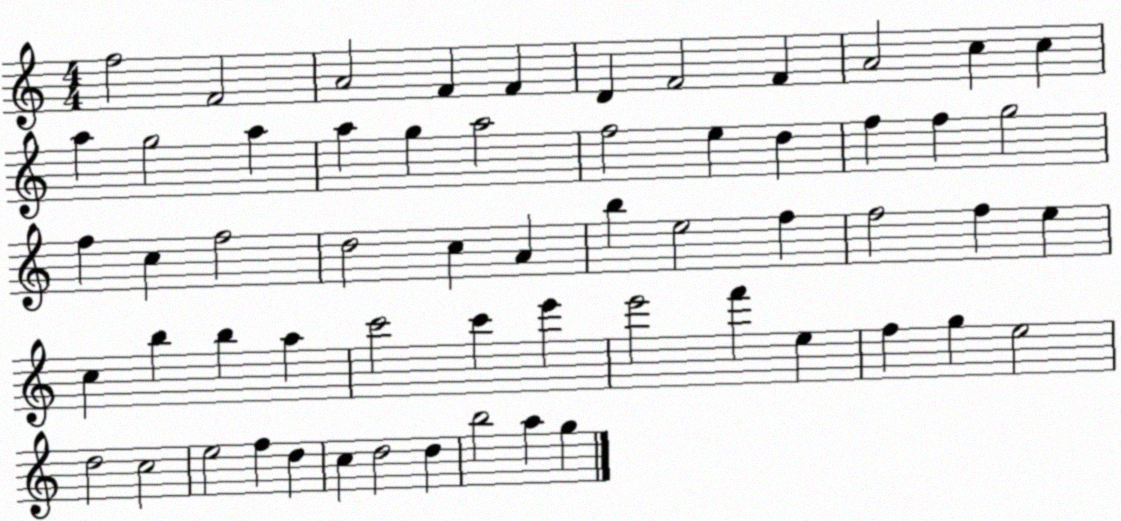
X:1
T:
M:4/4
L:1/8
K:C
f4 F4 | A4 F2 F2 | D2 F4 F2 | A4 c2 c2 |
a2 g4 a2 | a2 g2 a4 | f4 e2 d2 | f2 f2 g4 |
f2 c2 f4 | d4 c2 A2 | b2 e4 f2 | f4 f2 e2 |
c2 b2 b2 a2 | c'4 c'2 e'2 | e'4 f'2 e2 | f2 g2 e4 |
d4 c4 | e4 f2 d2 | c2 d4 d2 | b4 a2 g2 |]